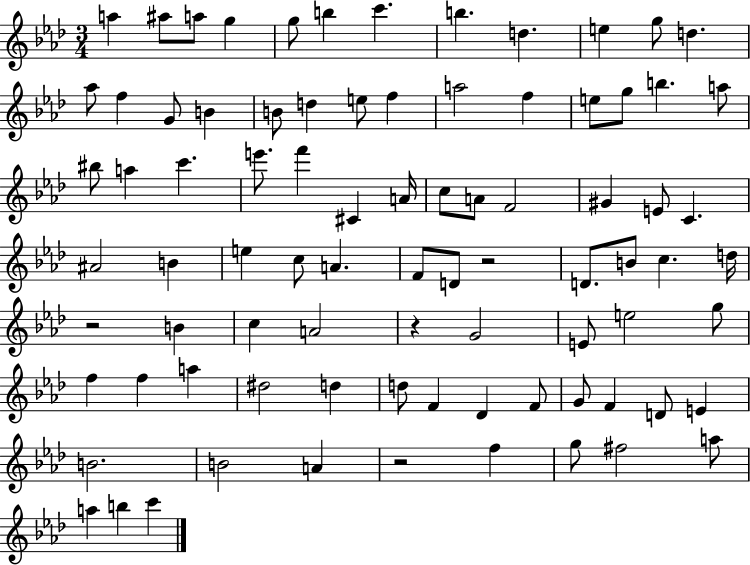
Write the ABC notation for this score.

X:1
T:
M:3/4
L:1/8
K:Ab
=a2 ^a =a g2 | g =b2 c'3 | =b3 =d3 | =e2 g =d3 |
a f2 G =B2 | =B =d2 =e f2 | =a4 f2 | =e g =b3 =a |
^b =a2 c'3 | =e'3/2 f'2 ^C2 =A/2 | c =A F4 | ^G2 =E C3 |
^A4 =B2 | =e2 c =A3 | F =D z4 | =D3/2 =B c3 =d/2 |
z4 =B2 | c2 =A4 | z2 G4 | =E =e4 g |
f2 f2 =a2 | ^d4 =d2 | =d F2 _D2 F | G F2 =D =E2 |
=B6 | =B4 =A2 | z4 f2 | g ^f4 =a |
=a2 =b2 c'2 |]